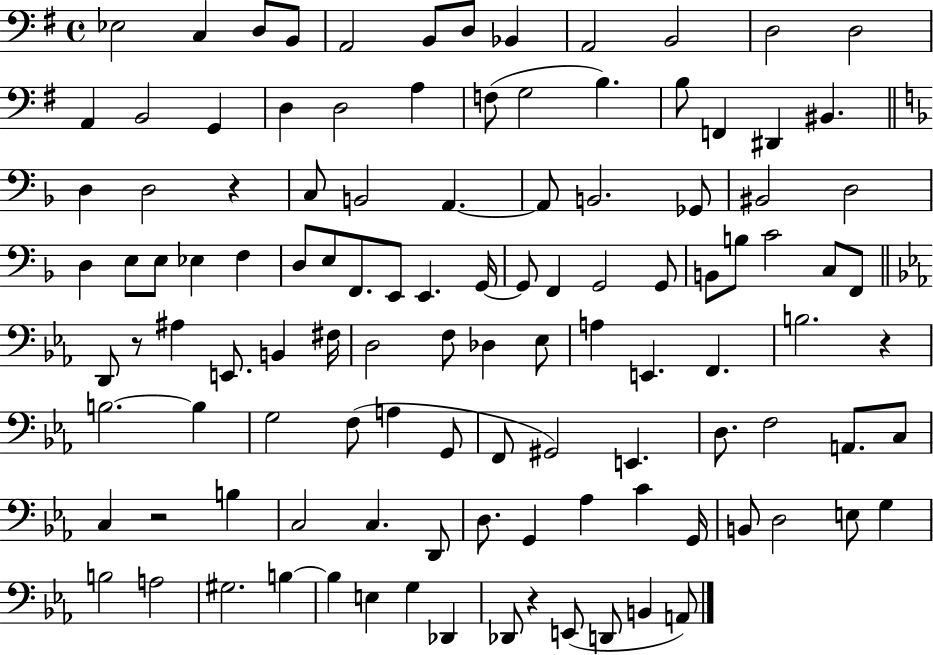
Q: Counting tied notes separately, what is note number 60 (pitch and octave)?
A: F#3